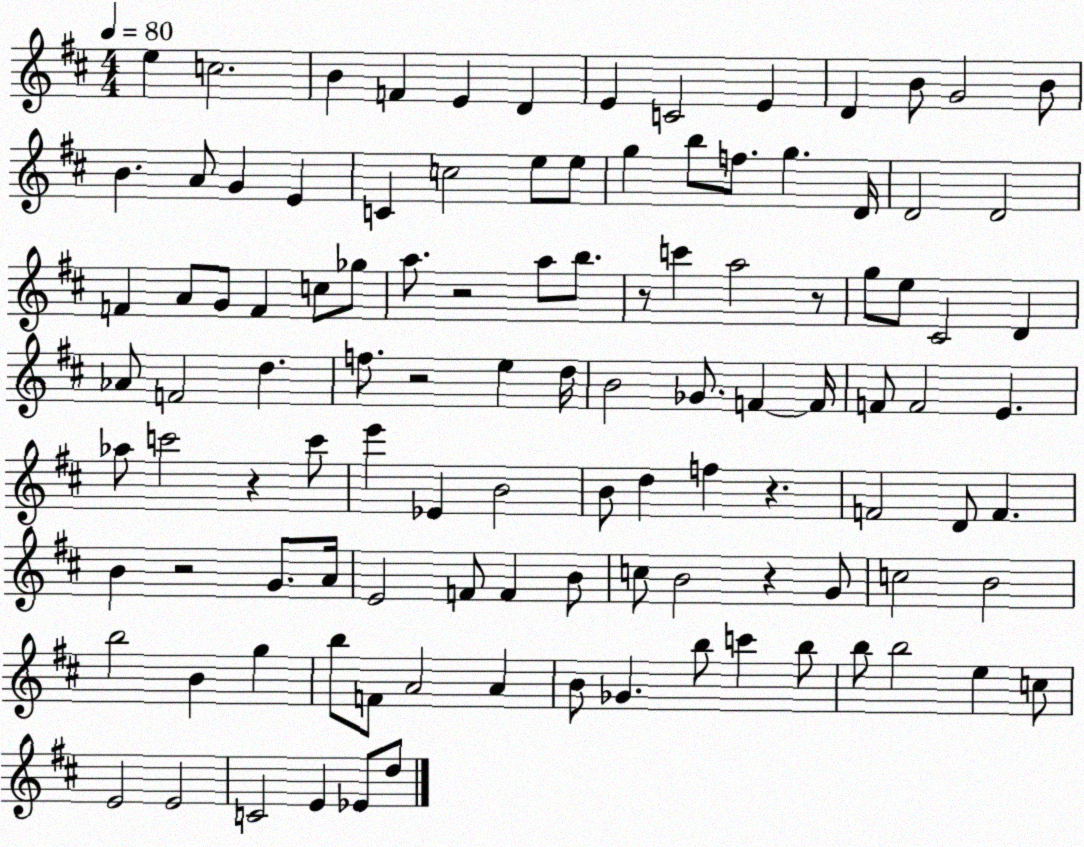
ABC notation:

X:1
T:
M:4/4
L:1/8
Q:1/4=80
K:D
e2 =c6 | B2 =F2 E2 D2 | E2 =C4 E2 | D2 B G4 B |
B3 A G2 E2 | =C2 =c4 e e | g2 b =f3/2 g3 D/2 | D4 D4 |
=F2 A G =F2 =c _g | a3/2 z4 a b3/2 | z =c'2 a4 z | g e C4 D2 |
_A =F4 d3 | =f3/2 z4 e2 d/2 | B4 _G3/2 =F2- =F/2 | =F =F4 E3 |
_a =c'4 z2 =c' | e'2 _E2 B4 | B d2 =f2 z3 | =F4 D =F3 |
B2 z4 G3/2 A/2 | E4 =F =F2 B | =c B4 z2 G | =c4 B4 |
b4 B2 g2 | b =F A4 A2 | B _G3 b =c'2 b | b b4 e2 =c |
E4 E4 | =C4 E2 _E d |]